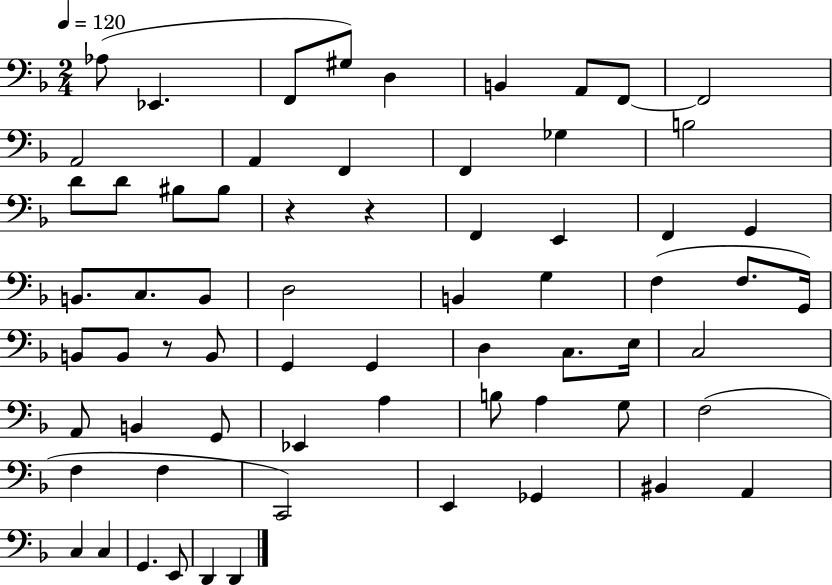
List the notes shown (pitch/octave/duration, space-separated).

Ab3/e Eb2/q. F2/e G#3/e D3/q B2/q A2/e F2/e F2/h A2/h A2/q F2/q F2/q Gb3/q B3/h D4/e D4/e B#3/e B#3/e R/q R/q F2/q E2/q F2/q G2/q B2/e. C3/e. B2/e D3/h B2/q G3/q F3/q F3/e. G2/s B2/e B2/e R/e B2/e G2/q G2/q D3/q C3/e. E3/s C3/h A2/e B2/q G2/e Eb2/q A3/q B3/e A3/q G3/e F3/h F3/q F3/q C2/h E2/q Gb2/q B#2/q A2/q C3/q C3/q G2/q. E2/e D2/q D2/q